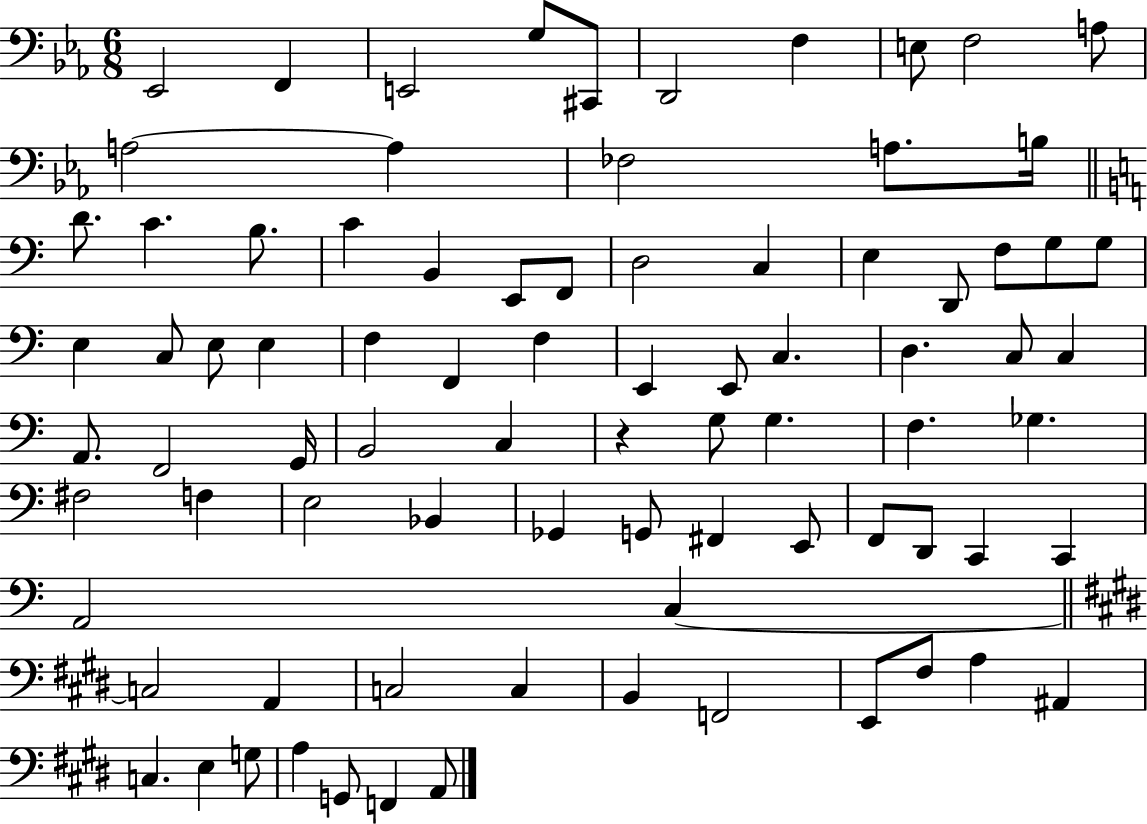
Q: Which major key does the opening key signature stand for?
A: Eb major